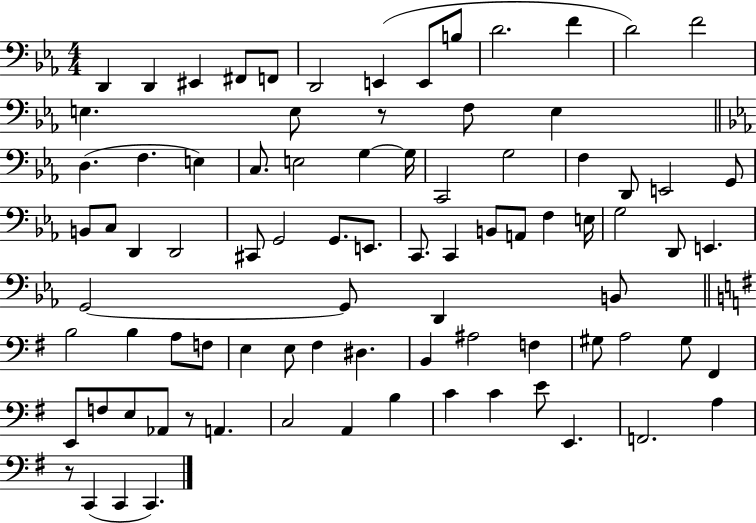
{
  \clef bass
  \numericTimeSignature
  \time 4/4
  \key ees \major
  d,4 d,4 eis,4 fis,8 f,8 | d,2 e,4( e,8 b8 | d'2. f'4 | d'2) f'2 | \break e4. e8 r8 f8 e4 | \bar "||" \break \key c \minor d4.( f4. e4) | c8. e2 g4~ g16 | c,2 g2 | f4 d,8 e,2 g,8 | \break b,8 c8 d,4 d,2 | cis,8 g,2 g,8. e,8. | c,8. c,4 b,8 a,8 f4 e16 | g2 d,8 e,4. | \break g,2~ g,8 d,4 b,8 | \bar "||" \break \key g \major b2 b4 a8 f8 | e4 e8 fis4 dis4. | b,4 ais2 f4 | gis8 a2 gis8 fis,4 | \break e,8 f8 e8 aes,8 r8 a,4. | c2 a,4 b4 | c'4 c'4 e'8 e,4. | f,2. a4 | \break r8 c,4( c,4 c,4.) | \bar "|."
}